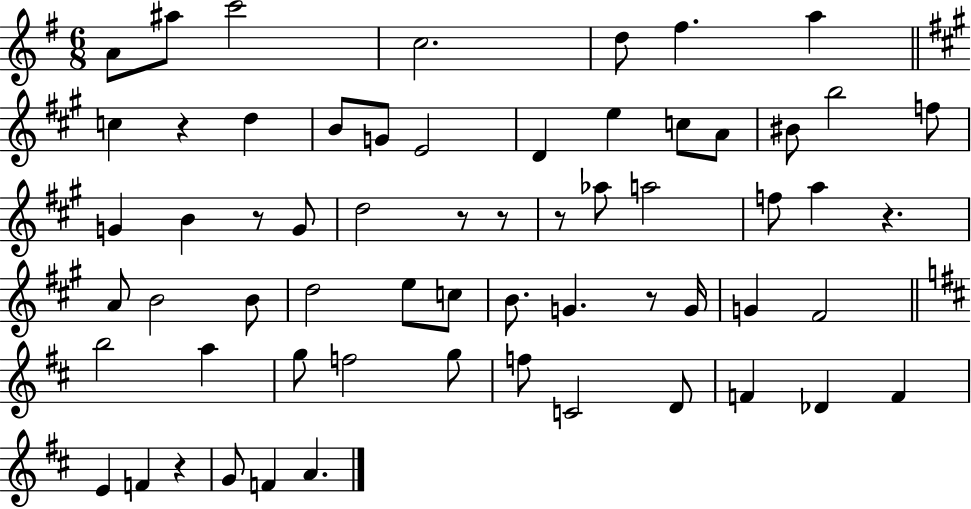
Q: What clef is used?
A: treble